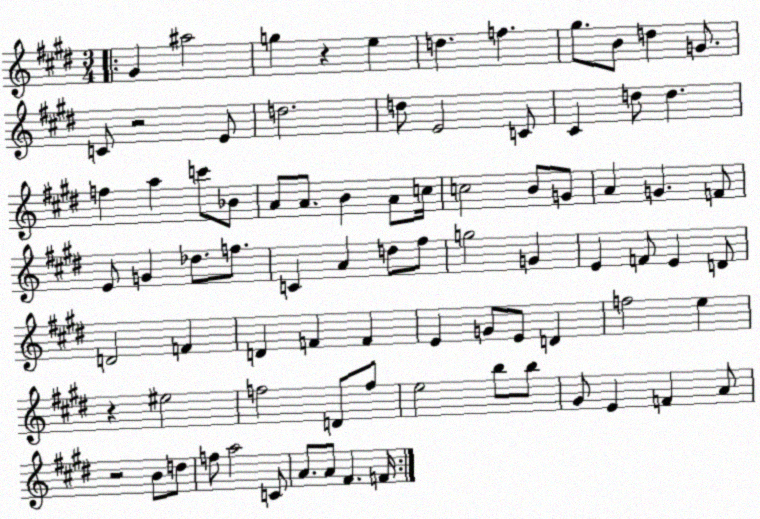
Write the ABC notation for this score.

X:1
T:
M:3/4
L:1/8
K:E
|: G2 ^a4 | =g2 z2 e2 | =d3 =f3 | g3/2 B =d2 =G3/2 |
=C z4 E | =d6 | =d E4 =C | C2 =d =d3 |
=f2 a2 =c' _B | A A3/2 B2 A =c/2 | =c4 B =G | A2 =G3 =F |
E =G2 _d3/2 =f3/2 | =C2 A2 =d f | =g4 =G2 | E2 =F E2 =D |
=D4 =F2 | =D2 =F2 =F2 | E2 =G E =D2 | =f4 e2 |
z2 ^e4 | =f4 =D =f | e4 b b | G E2 =F2 A |
z4 B =d | =f a4 =C | A3/2 A F3 =F/2 :|